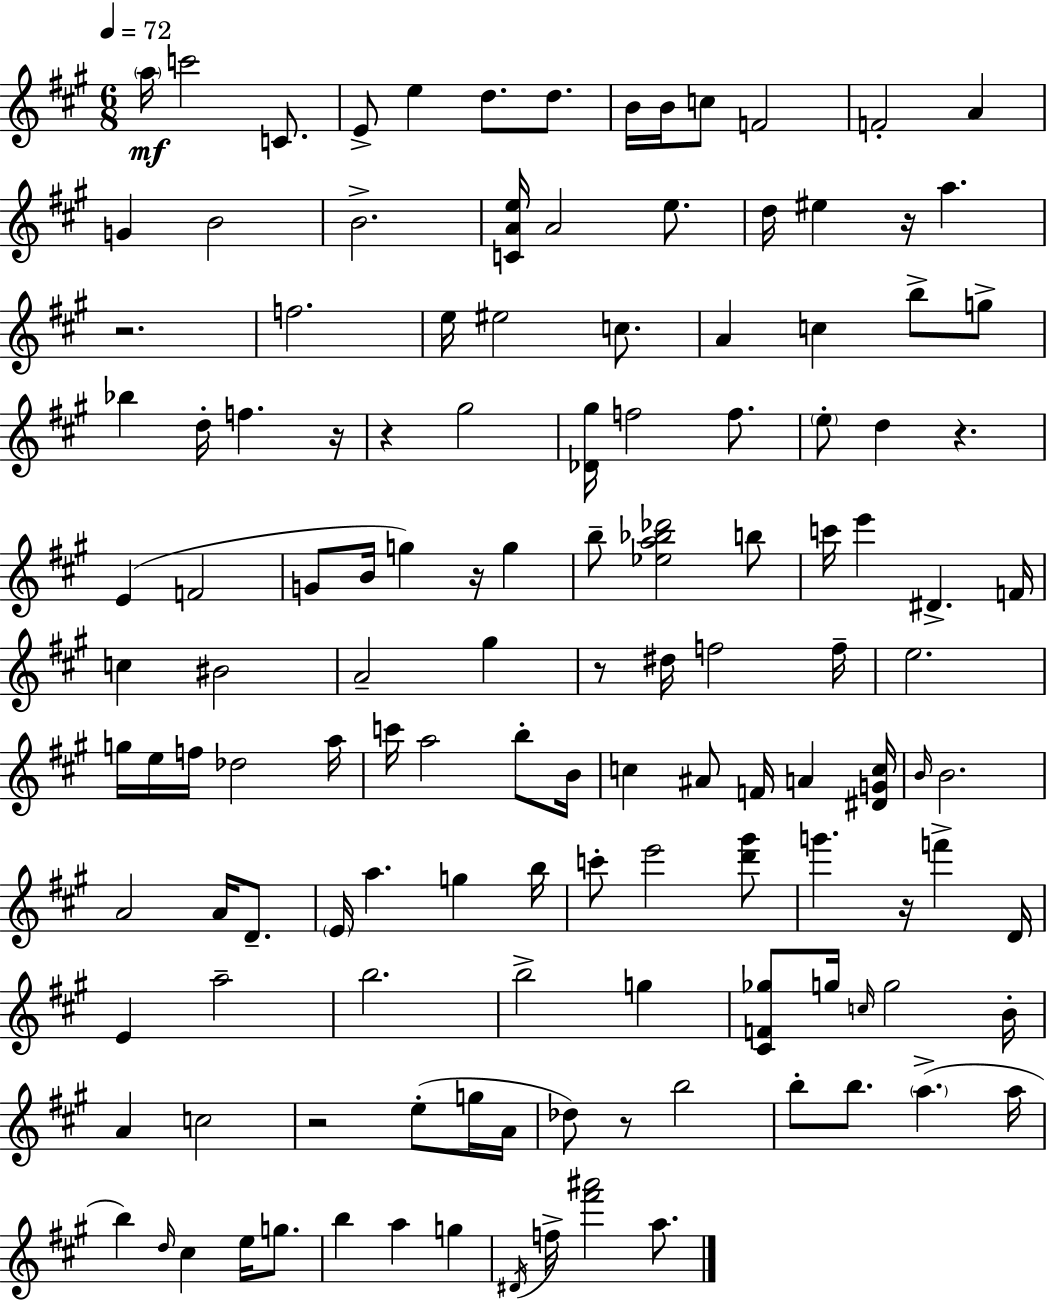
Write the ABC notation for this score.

X:1
T:
M:6/8
L:1/8
Q:1/4=72
K:A
!mf!a/2 =c'4 =C3/2 | !accent!E e2 d3/2 d3/2 | B/2 B/2 =c =F4 | .=F4 A2 |
=G2 B4 | !accent!B6 | [=CAe]/2 A4 e3/2 | d/2 ^e2 z/2 a3 |
z6 | =f6 | e/2 ^e4 =c3/2 | A2 =c2 !accent!b !accent!=g |
_b2 .d/2 =f3 z/2 | z2 g4 | [_Dg]/2 =f4 =f3/2 | .e d2 z3 |
(E2 =F4 | =G B/2 =g2) z/2 =g2 | !tenuto!b [_ea_b_d']4 =b | =c'/2 e'2 !accent!^D3 =F/2 |
=c2 ^B4 | !tenuto!A4 g2 | z ^d/2 =f4 !tenuto!=f/2 | e6 |
=g/2 e/2 =f/2 _d4 a/2 | =c'/2 a4 .b B/2 | =c2 ^A =F/2 =A2 [^D=G=c]/2 | {B/2} B6 |
A4 A/2 !tenuto!D3/2 | E/2 a3 =g2 b/2 | .=c' e'4 [d'g'] | =g'3 z/2 !accent!=f'2 D/2 |
E2 !tenuto!a4 | b6 | !accent!b4 =g2 | [C=F_g] =g/2 {=c/2} =g4 .B/2 |
A2 =c4 | z4 (.e =g/2 A/2 | _d) z b4 | .b b3/2 (!accent!a3 a/2 |
b2) {d/2} c2 e/2 =g3/2 | b2 a2 =g2 | {/^D/2} !accent!=f/2 [^f'^a']4 =a3/2 |]